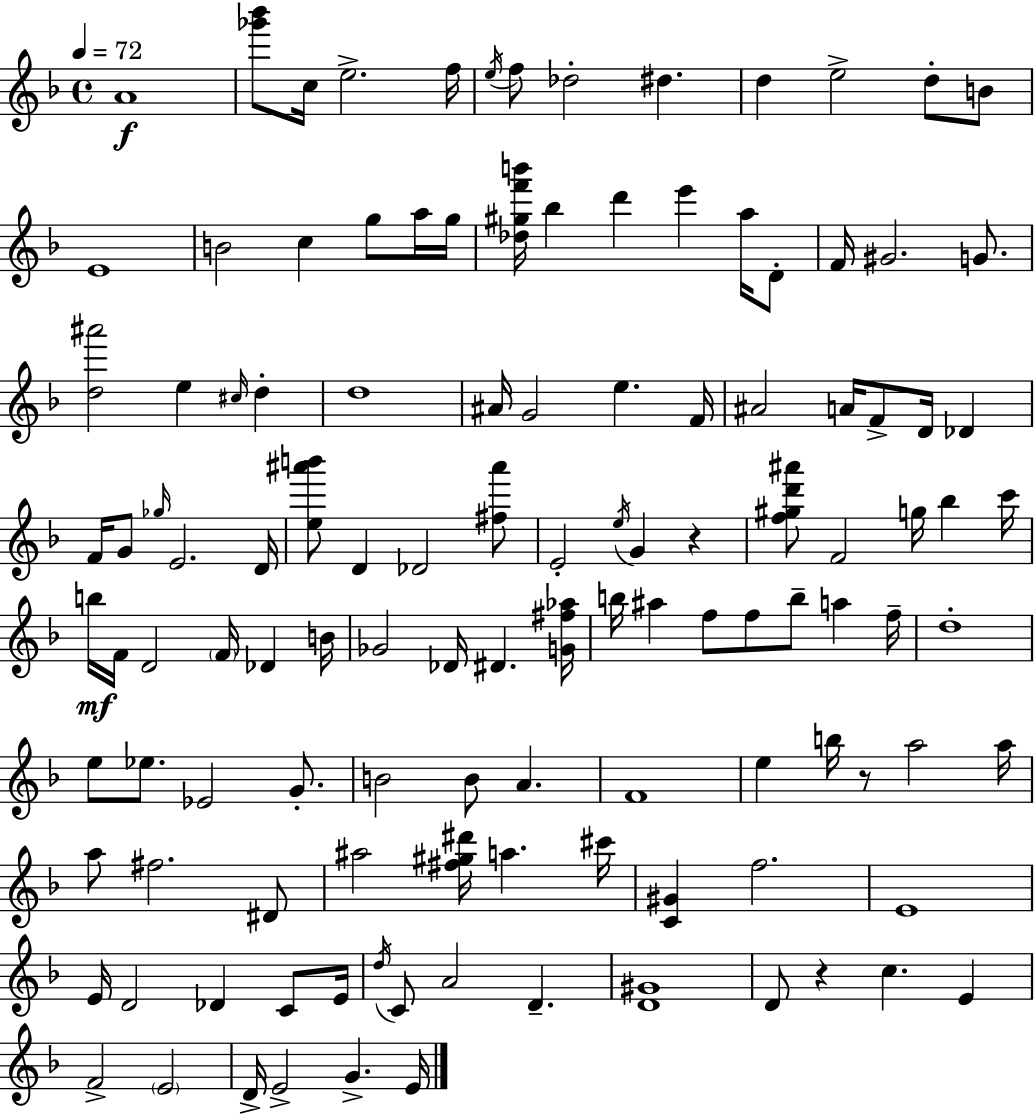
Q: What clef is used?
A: treble